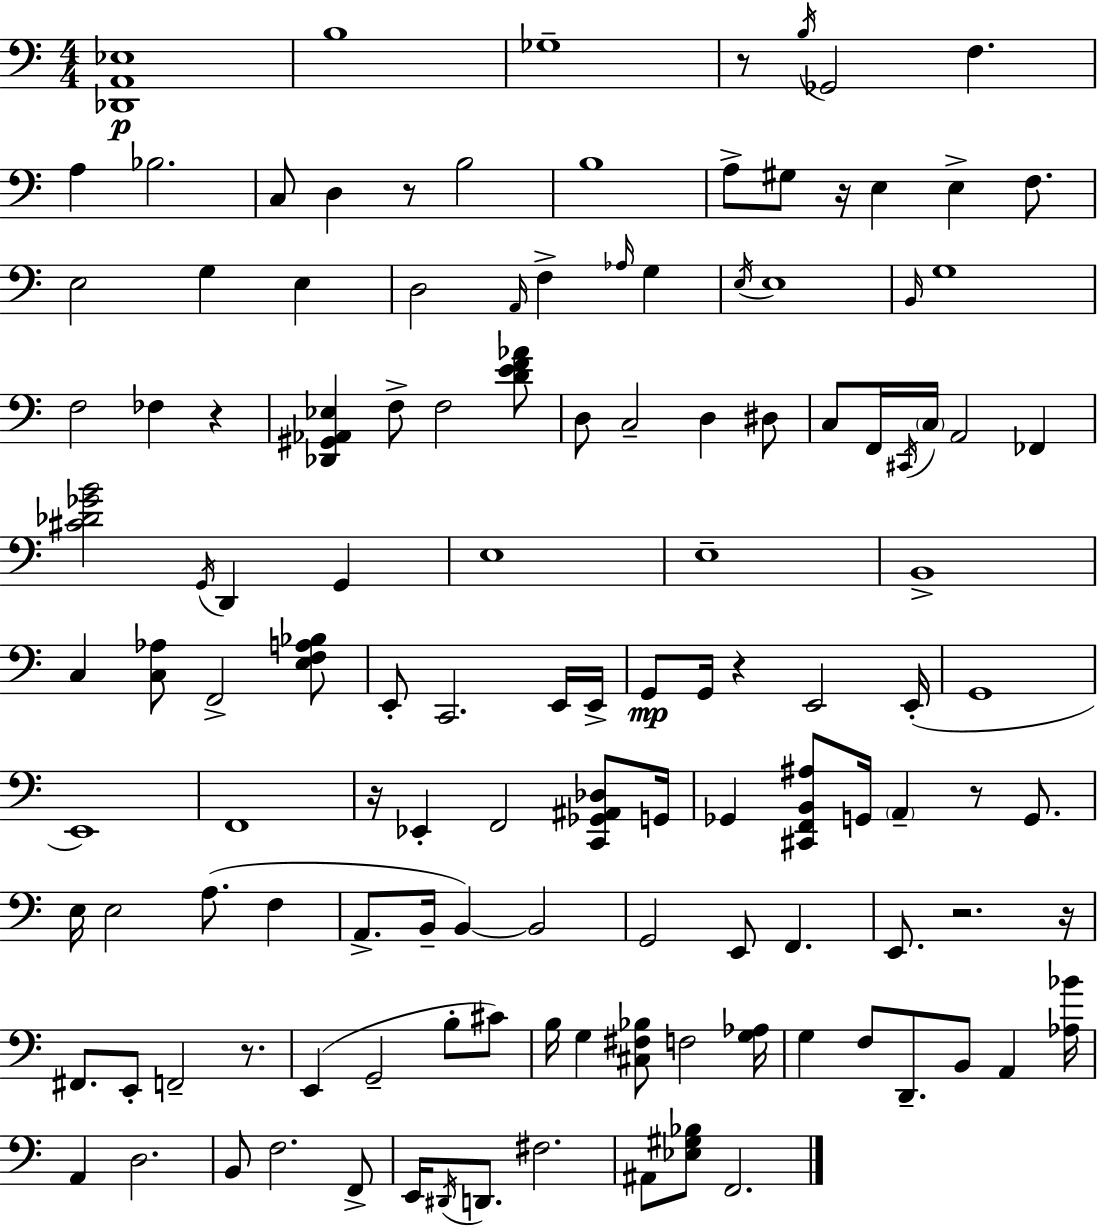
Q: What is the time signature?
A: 4/4